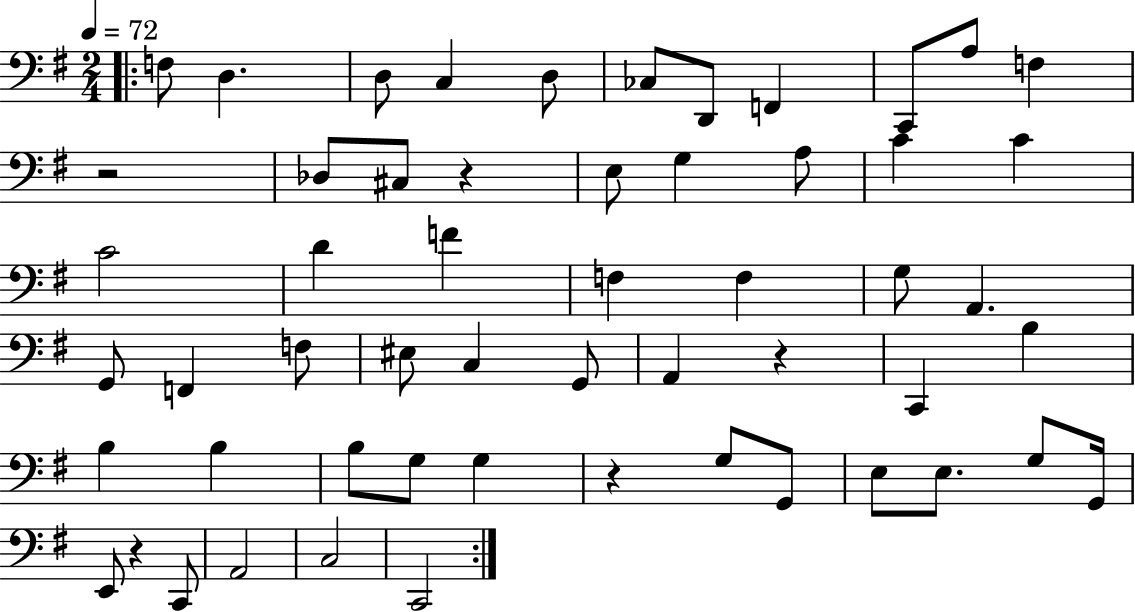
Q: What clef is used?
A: bass